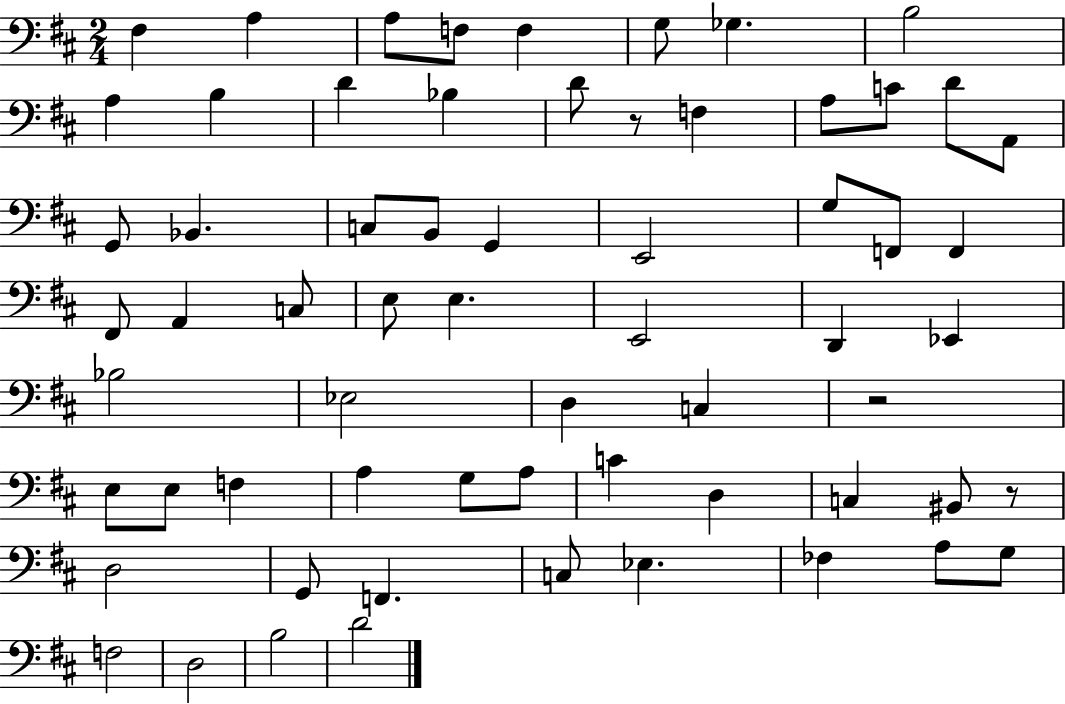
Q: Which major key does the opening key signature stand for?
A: D major